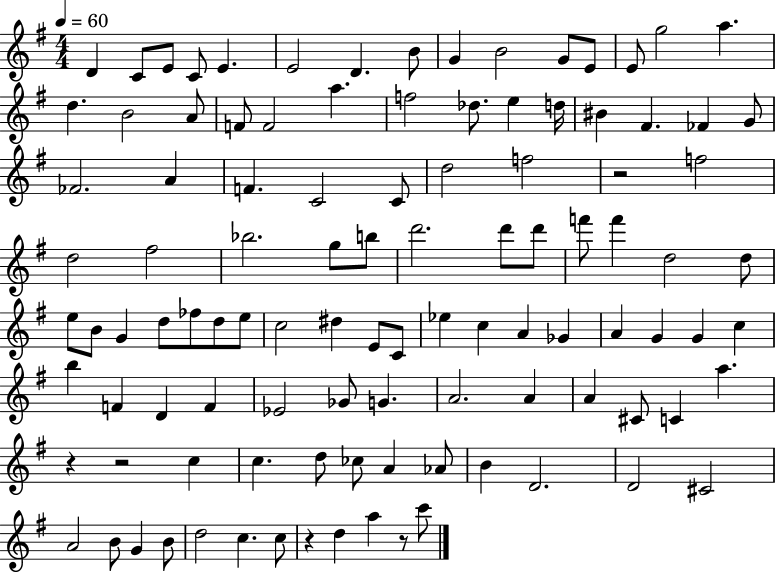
{
  \clef treble
  \numericTimeSignature
  \time 4/4
  \key g \major
  \tempo 4 = 60
  d'4 c'8 e'8 c'8 e'4. | e'2 d'4. b'8 | g'4 b'2 g'8 e'8 | e'8 g''2 a''4. | \break d''4. b'2 a'8 | f'8 f'2 a''4. | f''2 des''8. e''4 d''16 | bis'4 fis'4. fes'4 g'8 | \break fes'2. a'4 | f'4. c'2 c'8 | d''2 f''2 | r2 f''2 | \break d''2 fis''2 | bes''2. g''8 b''8 | d'''2. d'''8 d'''8 | f'''8 f'''4 d''2 d''8 | \break e''8 b'8 g'4 d''8 fes''8 d''8 e''8 | c''2 dis''4 e'8 c'8 | ees''4 c''4 a'4 ges'4 | a'4 g'4 g'4 c''4 | \break b''4 f'4 d'4 f'4 | ees'2 ges'8 g'4. | a'2. a'4 | a'4 cis'8 c'4 a''4. | \break r4 r2 c''4 | c''4. d''8 ces''8 a'4 aes'8 | b'4 d'2. | d'2 cis'2 | \break a'2 b'8 g'4 b'8 | d''2 c''4. c''8 | r4 d''4 a''4 r8 c'''8 | \bar "|."
}